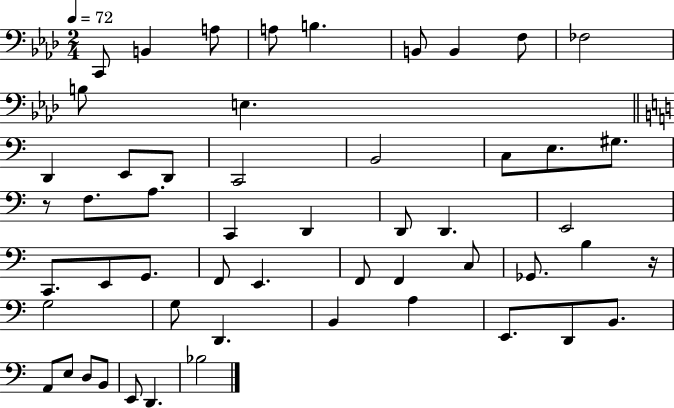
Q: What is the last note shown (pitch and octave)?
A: Bb3